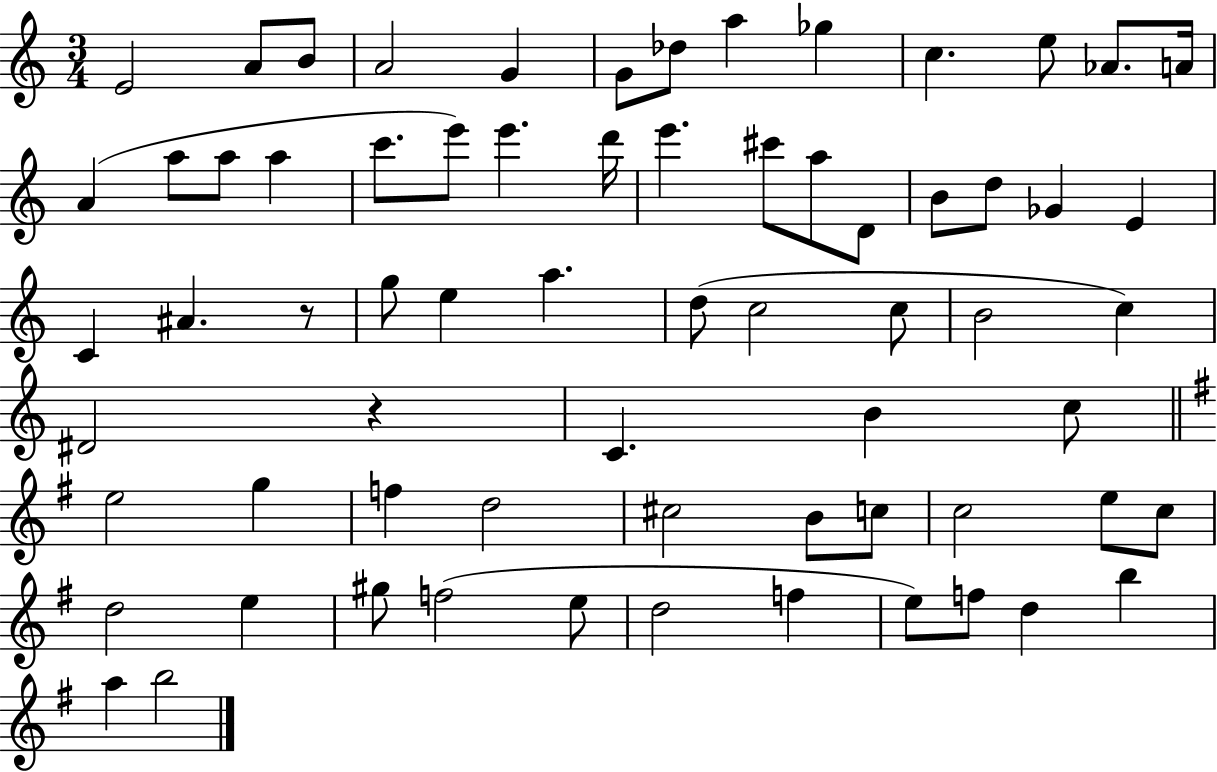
X:1
T:
M:3/4
L:1/8
K:C
E4 A B | A4 G2 | G _d a2 _g2 | c3 e _A3/2 =A/2 |
(A2 a a a2 | c'3/2 e') e'3 d'/2 | e'3 ^c' a D | B d _G2 E2 |
C2 ^A3 z | g e2 a3 | (d c4 c | B4 c2) |
^D4 z2 | C3 B2 c ||
K:G
e4 g2 | =f2 d4 | ^c4 B =c | c4 e c |
d4 e2 | ^g (=f4 e | d4 =f2 | e) =f d2 b2 |
a2 b4 |]